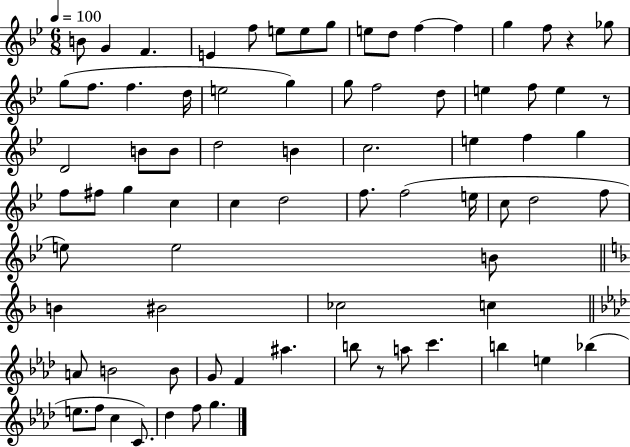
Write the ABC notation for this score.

X:1
T:
M:6/8
L:1/8
Q:1/4=100
K:Bb
=B G2 F3 | =E2 f =e =e g | =e d f2- f2 | g2 f z2 _g |
(g f3/2 f3 d/2 | =e4 g2) | g f4 d | =e2 f =e2 z |
D4 =B =B | d4 =B2 | c6 | =e2 f2 g2 |
f ^f g2 c2 | c2 d4 | f3/2 (f4 =e/2 | c d4 f |
=e) =e4 =B ||
K:F
=B2 ^B4 | _c4 =c2 ||
K:Fm
=A =B4 =B | G F2 ^a3 | =b z =a c'3 | =b2 =e2 (_b2 |
=e3/2 f c2 C3/2) | d2 f g3 |]